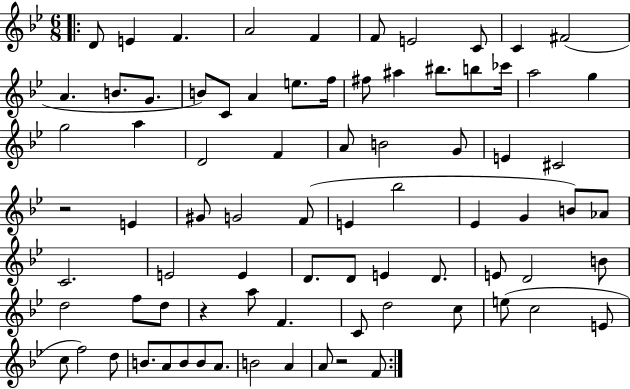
D4/e E4/q F4/q. A4/h F4/q F4/e E4/h C4/e C4/q F#4/h A4/q. B4/e. G4/e. B4/e C4/e A4/q E5/e. F5/s F#5/e A#5/q B#5/e. B5/e Cb6/s A5/h G5/q G5/h A5/q D4/h F4/q A4/e B4/h G4/e E4/q C#4/h R/h E4/q G#4/e G4/h F4/e E4/q Bb5/h Eb4/q G4/q B4/e Ab4/e C4/h. E4/h E4/q D4/e. D4/e E4/q D4/e. E4/e D4/h B4/e D5/h F5/e D5/e R/q A5/e F4/q. C4/e D5/h C5/e E5/e C5/h E4/e C5/e F5/h D5/e B4/e. A4/e B4/e B4/e A4/e. B4/h A4/q A4/e R/h F4/e